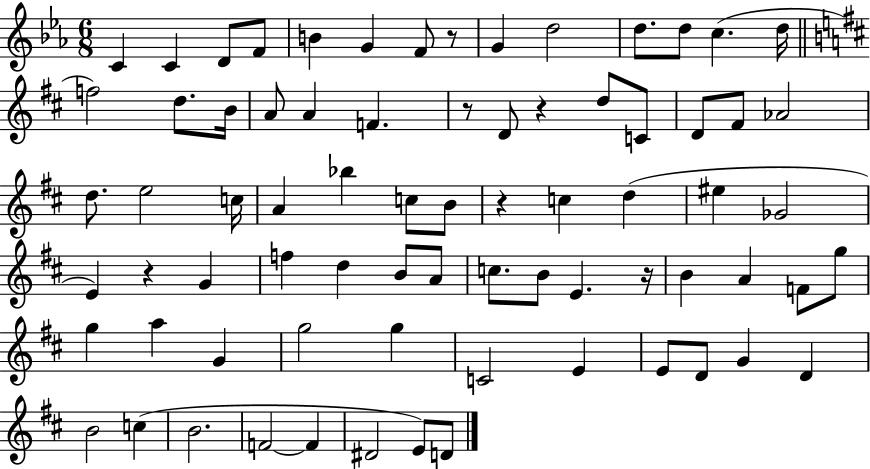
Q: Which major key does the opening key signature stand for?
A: Eb major